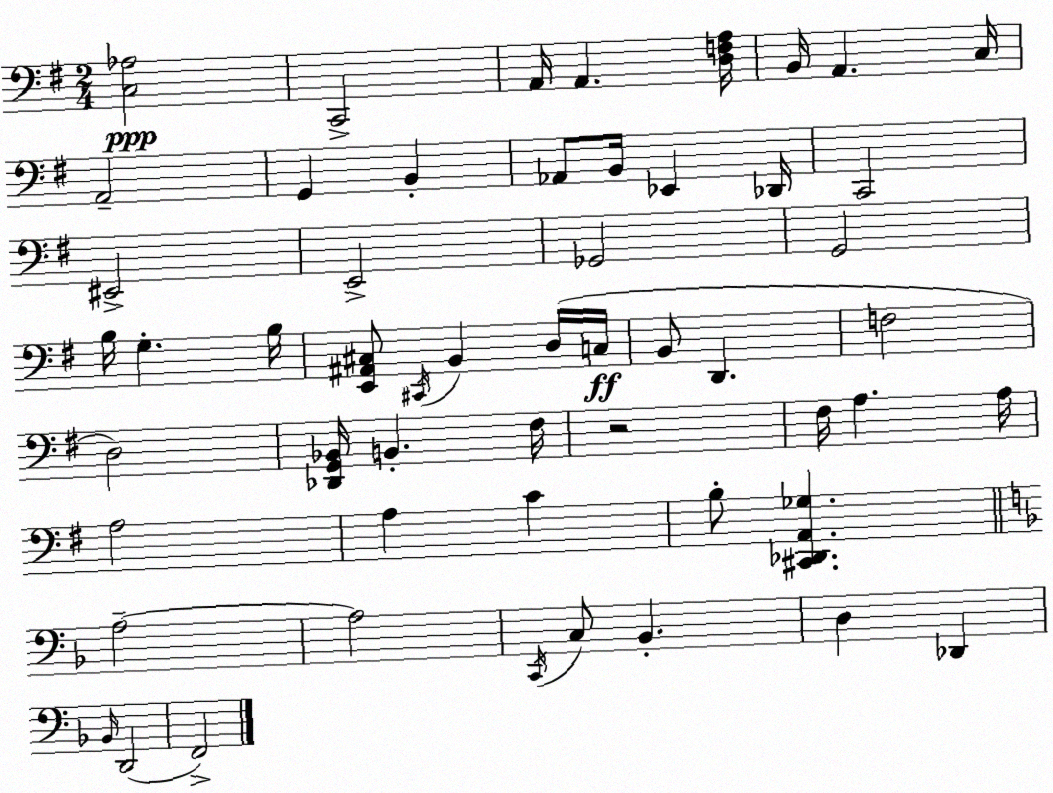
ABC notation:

X:1
T:
M:2/4
L:1/8
K:Em clef=bass
!ppp![C,_A,]4 | !accent!C,,4 | A,,/2 A,,3 [D,=F,A,]/2 | B,,/2 A,,3 C,/2 |
!tenuto!A,,4 | G,,2 .B,,2 | _A,, B,,/2 _E,,2 _D,,/2 | C,,4 |
!accent!^E,,4 | !accent!E,,4 | _G,,4 | G,,4 |
B,/2 .G,3 B,/2 | [E,,^A,,^C,] {/^C,,/2} B,,2 (D,/2 !ff!=C,/2 | B,, D,,3 | =F,4 |
D,4) | [_D,,G,,_B,,]/2 .=B,,3 F,/2 | z4 | F,/2 A,3 A,/2 |
A,4 | A,2 C2 | .B, [^C,,_D,,A,,_G,]3 ||
K:F clef=bass
!tenuto!A,4- | A,4 | {/C,,/2} C, .B,,3 | D,2 _D,,2 |
{B,,/2} (D,,4 | !accent!F,,4) |]